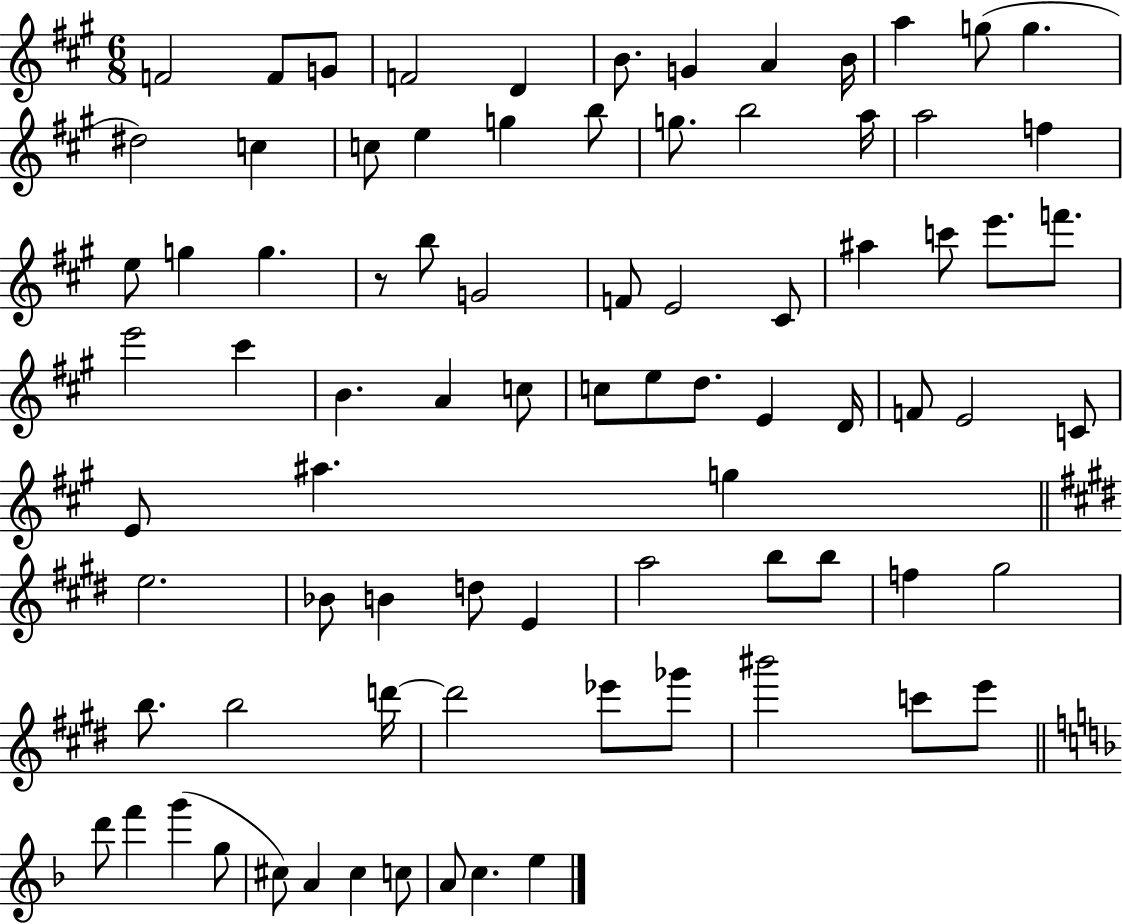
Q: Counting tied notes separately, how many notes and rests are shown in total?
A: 82